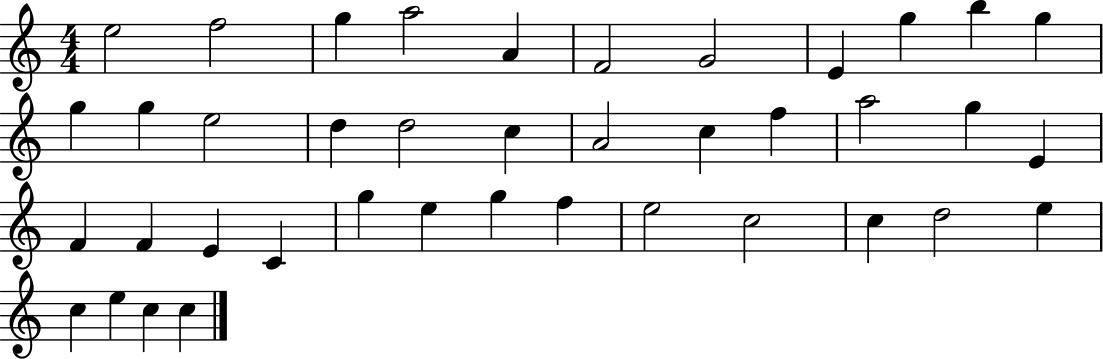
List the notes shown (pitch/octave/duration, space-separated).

E5/h F5/h G5/q A5/h A4/q F4/h G4/h E4/q G5/q B5/q G5/q G5/q G5/q E5/h D5/q D5/h C5/q A4/h C5/q F5/q A5/h G5/q E4/q F4/q F4/q E4/q C4/q G5/q E5/q G5/q F5/q E5/h C5/h C5/q D5/h E5/q C5/q E5/q C5/q C5/q